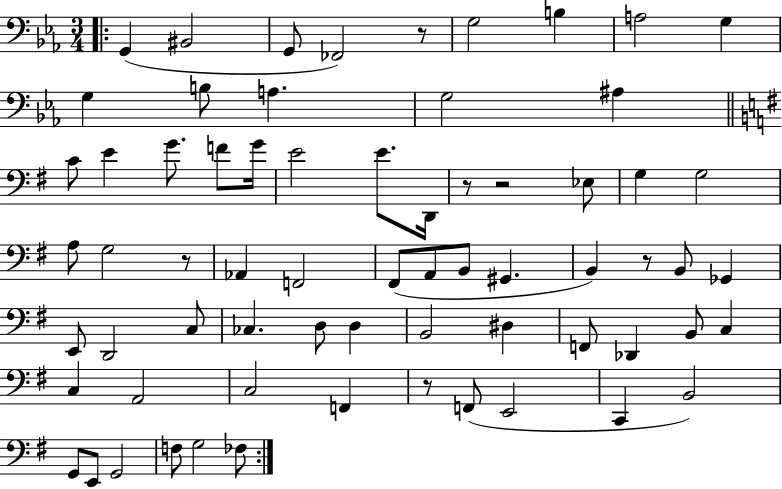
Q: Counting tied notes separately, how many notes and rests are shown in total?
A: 67